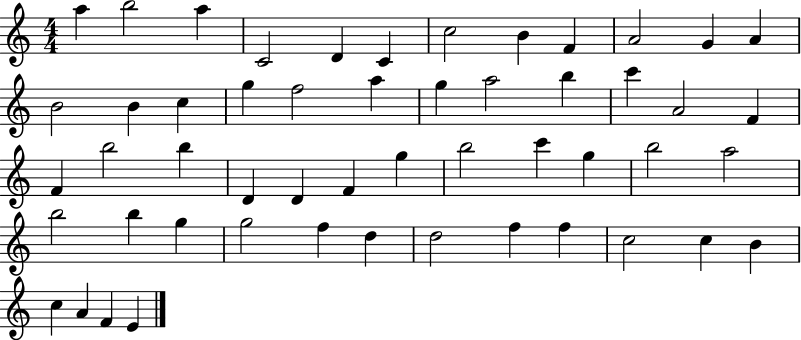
{
  \clef treble
  \numericTimeSignature
  \time 4/4
  \key c \major
  a''4 b''2 a''4 | c'2 d'4 c'4 | c''2 b'4 f'4 | a'2 g'4 a'4 | \break b'2 b'4 c''4 | g''4 f''2 a''4 | g''4 a''2 b''4 | c'''4 a'2 f'4 | \break f'4 b''2 b''4 | d'4 d'4 f'4 g''4 | b''2 c'''4 g''4 | b''2 a''2 | \break b''2 b''4 g''4 | g''2 f''4 d''4 | d''2 f''4 f''4 | c''2 c''4 b'4 | \break c''4 a'4 f'4 e'4 | \bar "|."
}